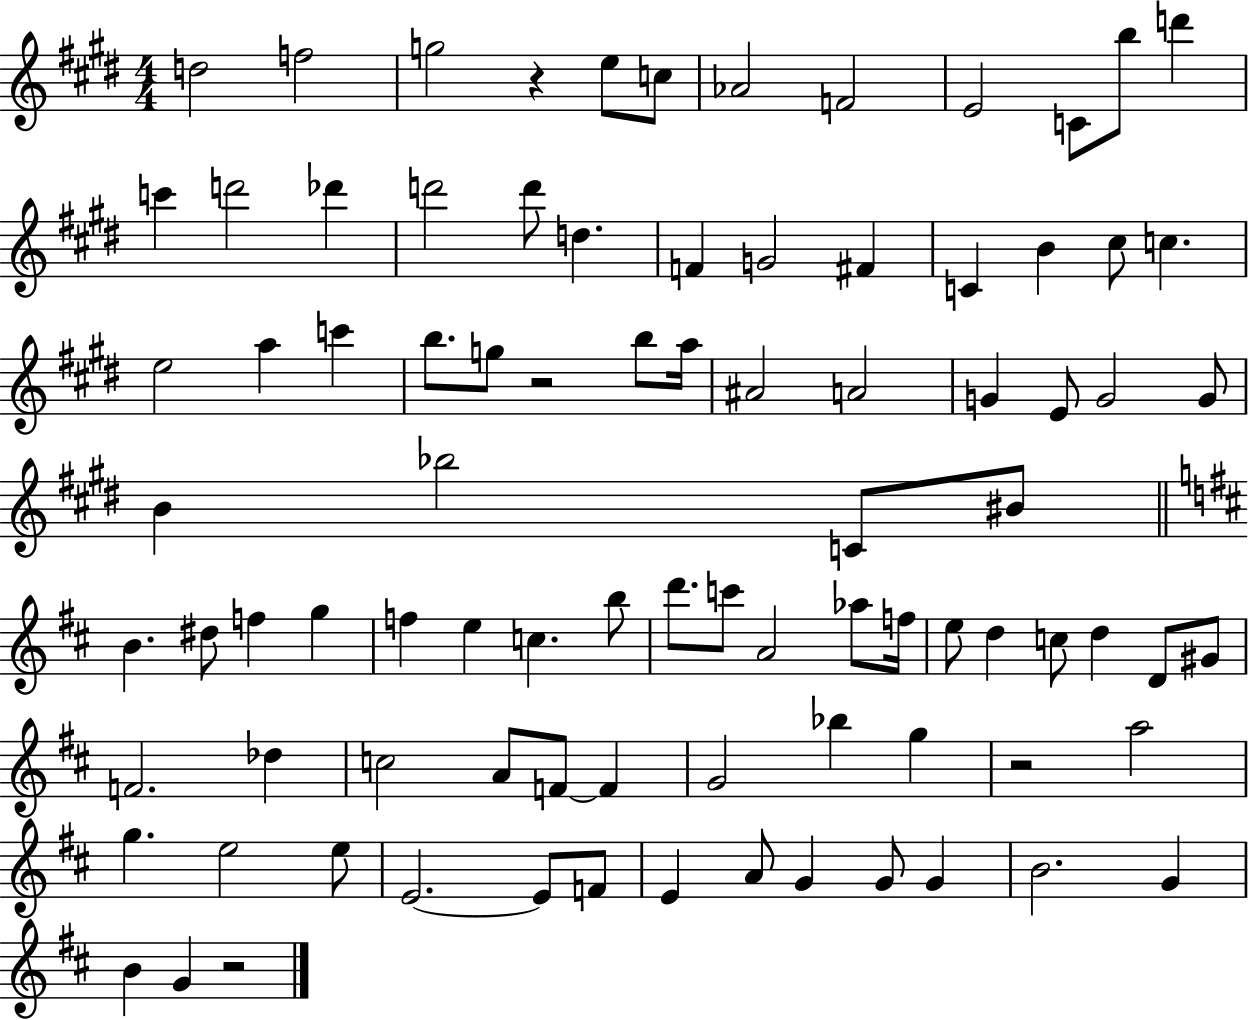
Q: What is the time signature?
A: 4/4